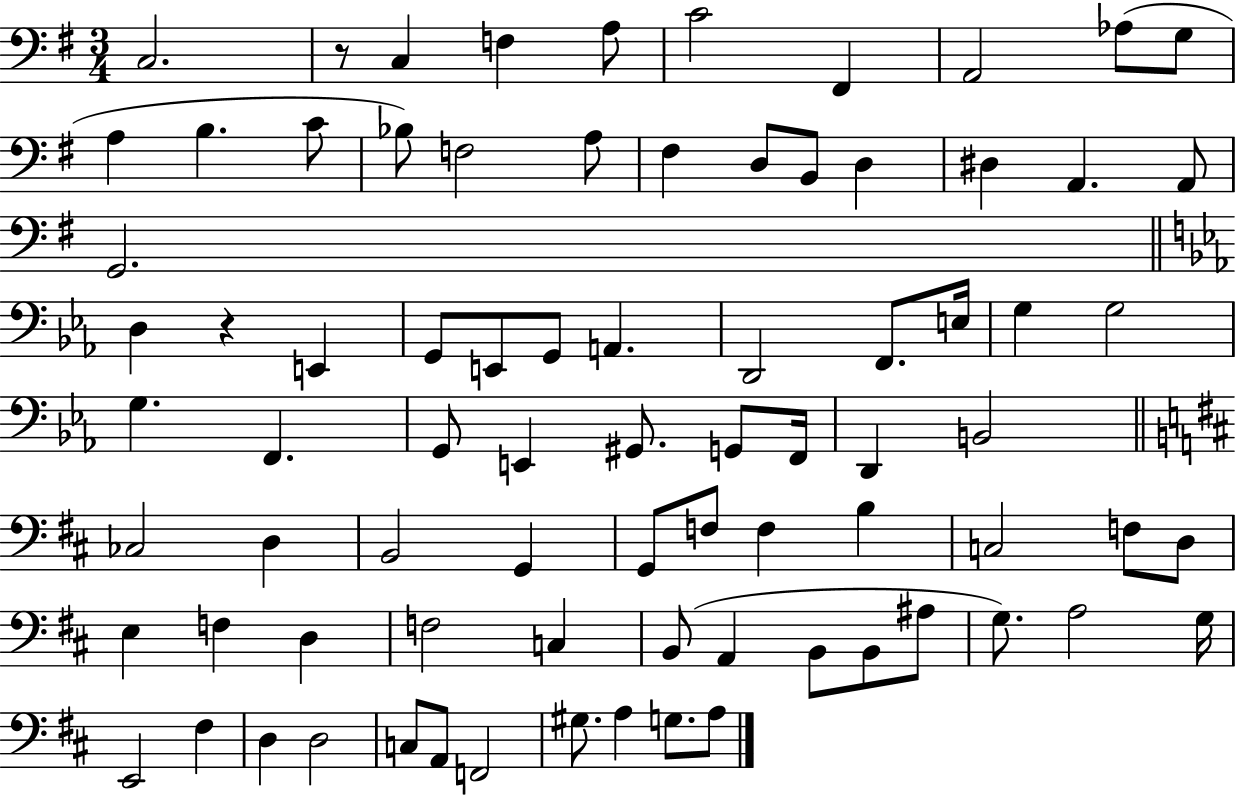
{
  \clef bass
  \numericTimeSignature
  \time 3/4
  \key g \major
  c2. | r8 c4 f4 a8 | c'2 fis,4 | a,2 aes8( g8 | \break a4 b4. c'8 | bes8) f2 a8 | fis4 d8 b,8 d4 | dis4 a,4. a,8 | \break g,2. | \bar "||" \break \key ees \major d4 r4 e,4 | g,8 e,8 g,8 a,4. | d,2 f,8. e16 | g4 g2 | \break g4. f,4. | g,8 e,4 gis,8. g,8 f,16 | d,4 b,2 | \bar "||" \break \key b \minor ces2 d4 | b,2 g,4 | g,8 f8 f4 b4 | c2 f8 d8 | \break e4 f4 d4 | f2 c4 | b,8( a,4 b,8 b,8 ais8 | g8.) a2 g16 | \break e,2 fis4 | d4 d2 | c8 a,8 f,2 | gis8. a4 g8. a8 | \break \bar "|."
}